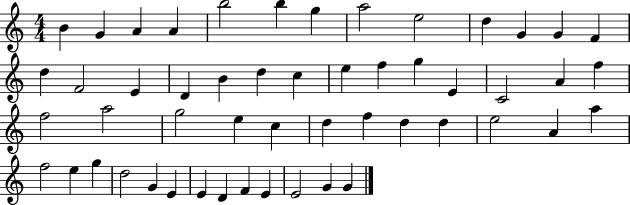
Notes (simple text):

B4/q G4/q A4/q A4/q B5/h B5/q G5/q A5/h E5/h D5/q G4/q G4/q F4/q D5/q F4/h E4/q D4/q B4/q D5/q C5/q E5/q F5/q G5/q E4/q C4/h A4/q F5/q F5/h A5/h G5/h E5/q C5/q D5/q F5/q D5/q D5/q E5/h A4/q A5/q F5/h E5/q G5/q D5/h G4/q E4/q E4/q D4/q F4/q E4/q E4/h G4/q G4/q